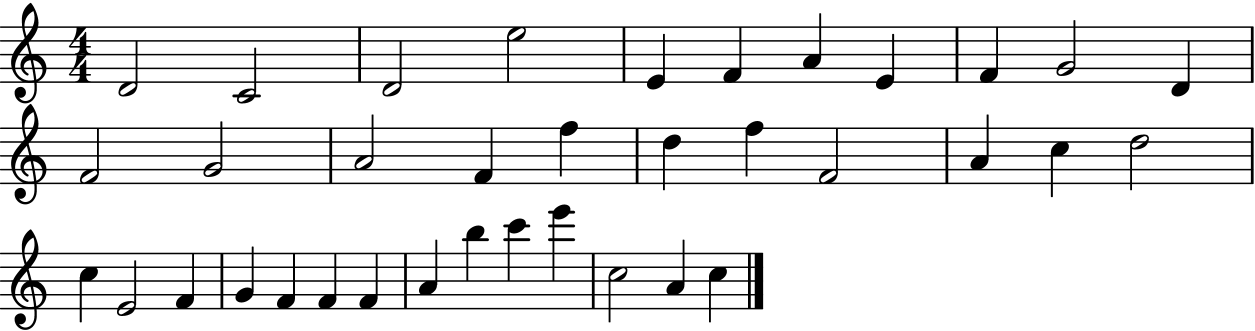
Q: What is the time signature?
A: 4/4